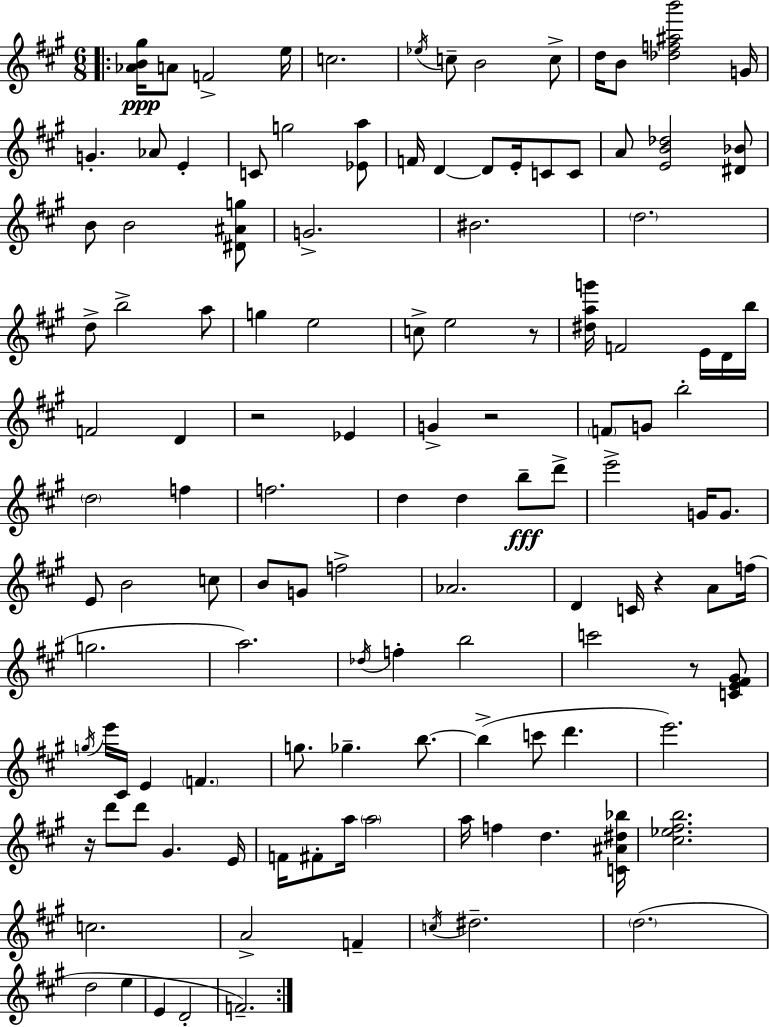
[Ab4,B4,G#5]/s A4/e F4/h E5/s C5/h. {Eb5/s} C5/e B4/h C5/e D5/s B4/e [Db5,F5,A#5,B6]/h G4/s G4/q. Ab4/e E4/q C4/e G5/h [Eb4,A5]/e F4/s D4/q D4/e E4/s C4/e C4/e A4/e [E4,B4,Db5]/h [D#4,Bb4]/e B4/e B4/h [D#4,A#4,G5]/e G4/h. B#4/h. D5/h. D5/e B5/h A5/e G5/q E5/h C5/e E5/h R/e [D#5,A5,G6]/s F4/h E4/s D4/s B5/s F4/h D4/q R/h Eb4/q G4/q R/h F4/e G4/e B5/h D5/h F5/q F5/h. D5/q D5/q B5/e D6/e E6/h G4/s G4/e. E4/e B4/h C5/e B4/e G4/e F5/h Ab4/h. D4/q C4/s R/q A4/e F5/s G5/h. A5/h. {Db5/s} F5/q B5/h C6/h R/e [C4,E4,F#4,G#4]/e {G5/s} E6/s C#4/s E4/q F4/q. G5/e. Gb5/q. B5/e. B5/q C6/e D6/q. E6/h. R/s D6/e D6/e G#4/q. E4/s F4/s F#4/e A5/s A5/h A5/s F5/q D5/q. [C4,A#4,D#5,Bb5]/s [C#5,Eb5,F#5,B5]/h. C5/h. A4/h F4/q {C5/s} D#5/h. D5/h. D5/h E5/q E4/q D4/h F4/h.